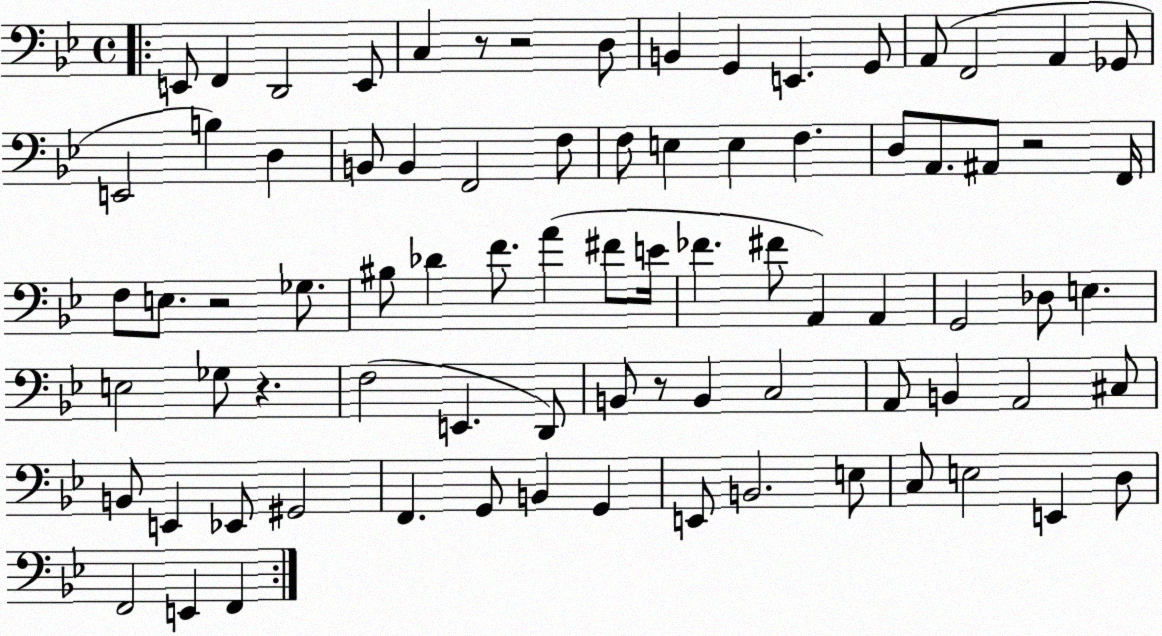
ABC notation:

X:1
T:
M:C
L:1/8
K:Bb clef=bass
|: =E,, F,,2 D,,4 =E,, | C,2 z z4 D, | =B,,2 G,,2 =E,,3 G,, | (A,, F,,4 A,,2 _G,, |
=E,,4 =B,2) D,2 | =B,, =B,,2 F,,4 F, | F, =E,2 =E,2 F,3 | D, A,,3/2 ^A,, z4 F,,/2 |
F, =E,3/2 z4 _G,3/2 | ^B, _D2 F3/2 (A2 ^F =E/2 | _F3 ^F A,,2) A,,2 | G,,4 _D, =E,3 |
=E,4 _G, z3 | (F,4 =E,,3 D,,) | =B,, z =B,,2 C,4 | A,, =B,,2 A,,4 ^C, |
=B,, =E,,2 _E,, ^G,,4 | F,,3 G,, =B,,2 G,,2 | =E,, =B,,6 =E, | C, =E,4 =E,,2 D, |
F,,4 =E,,2 F,,2 :|